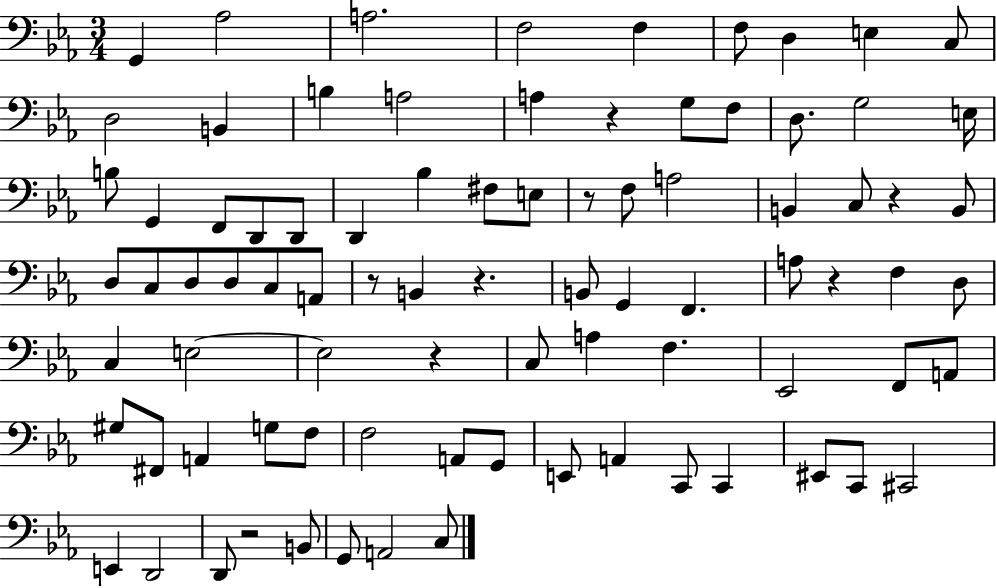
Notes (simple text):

G2/q Ab3/h A3/h. F3/h F3/q F3/e D3/q E3/q C3/e D3/h B2/q B3/q A3/h A3/q R/q G3/e F3/e D3/e. G3/h E3/s B3/e G2/q F2/e D2/e D2/e D2/q Bb3/q F#3/e E3/e R/e F3/e A3/h B2/q C3/e R/q B2/e D3/e C3/e D3/e D3/e C3/e A2/e R/e B2/q R/q. B2/e G2/q F2/q. A3/e R/q F3/q D3/e C3/q E3/h E3/h R/q C3/e A3/q F3/q. Eb2/h F2/e A2/e G#3/e F#2/e A2/q G3/e F3/e F3/h A2/e G2/e E2/e A2/q C2/e C2/q E#2/e C2/e C#2/h E2/q D2/h D2/e R/h B2/e G2/e A2/h C3/e